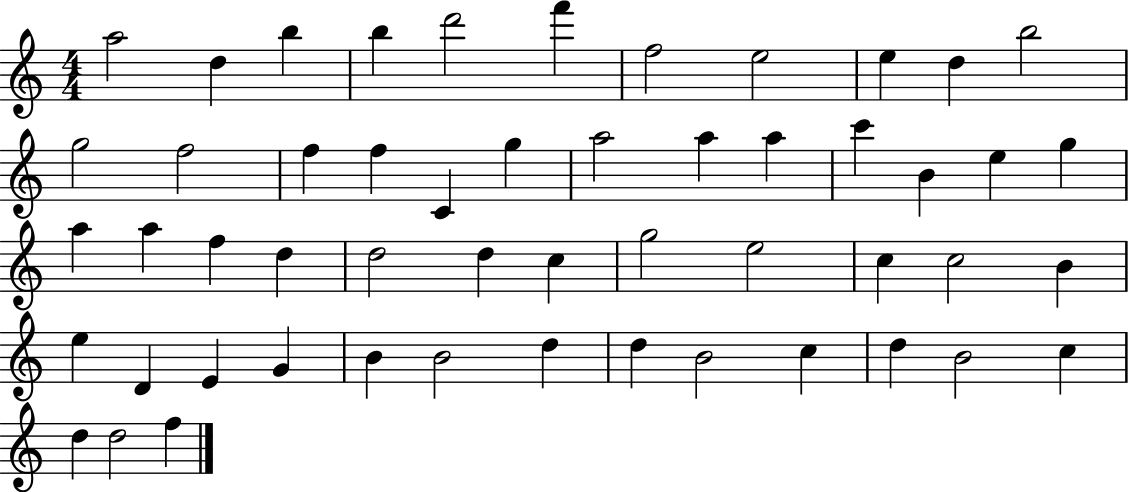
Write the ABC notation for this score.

X:1
T:
M:4/4
L:1/8
K:C
a4 d2 b2 | b2 d'4 f'2 | f4 e4 | e2 d2 b4 |
g4 f4 | f2 f2 C2 g2 | a4 a2 a2 | c'2 B2 e2 g2 |
a2 a2 f2 d2 | d4 d2 c2 | g4 e4 | c2 c4 B2 |
e2 D2 E2 G2 | B2 B4 d2 | d2 B4 c2 | d2 B4 c2 |
d2 d4 f2 |]